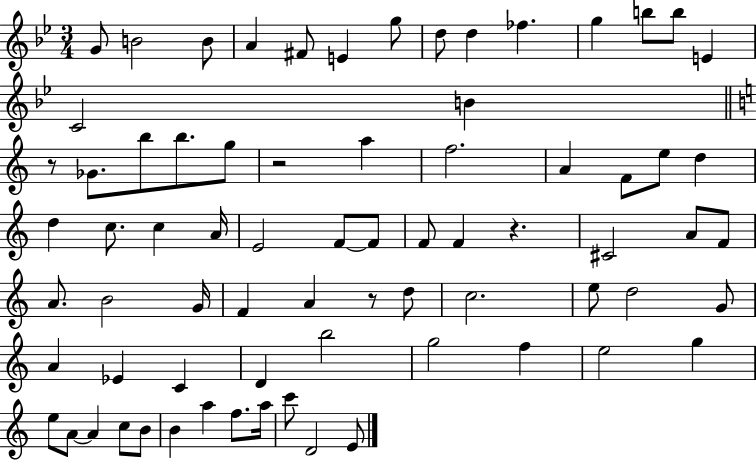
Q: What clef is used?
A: treble